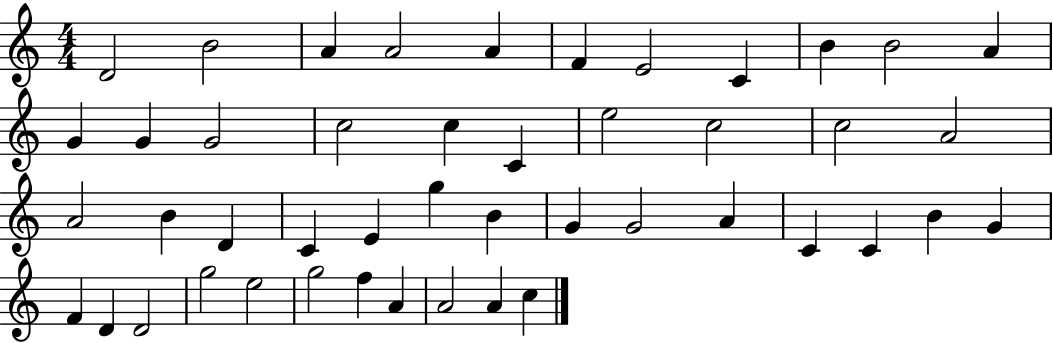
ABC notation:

X:1
T:
M:4/4
L:1/8
K:C
D4 B4 | A2 A4 A2 | F2 E4 C2 | B2 B4 A2 |
G2 G2 G4 | c4 c2 C2 | e4 c4 | c4 A4 |
A4 B2 D2 | C2 E2 g2 B2 | G2 G4 A2 | C2 C2 B2 G2 |
F2 D2 D4 | g4 e4 | g4 f2 A2 | A4 A2 c2 |]